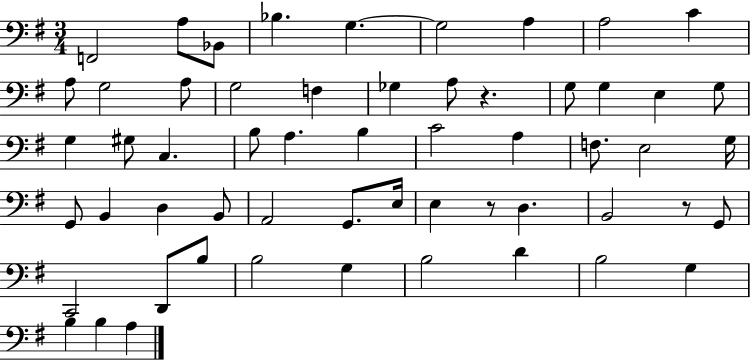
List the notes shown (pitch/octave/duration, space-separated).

F2/h A3/e Bb2/e Bb3/q. G3/q. G3/h A3/q A3/h C4/q A3/e G3/h A3/e G3/h F3/q Gb3/q A3/e R/q. G3/e G3/q E3/q G3/e G3/q G#3/e C3/q. B3/e A3/q. B3/q C4/h A3/q F3/e. E3/h G3/s G2/e B2/q D3/q B2/e A2/h G2/e. E3/s E3/q R/e D3/q. B2/h R/e G2/e C2/h D2/e B3/e B3/h G3/q B3/h D4/q B3/h G3/q B3/q B3/q A3/q